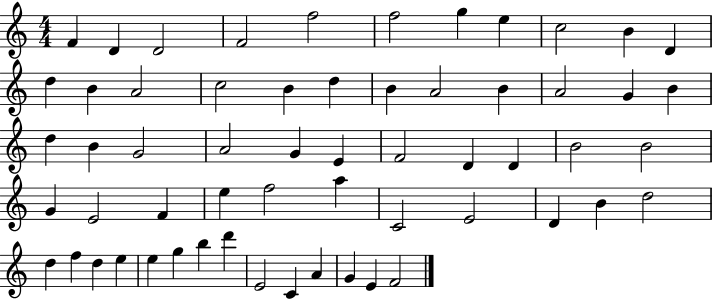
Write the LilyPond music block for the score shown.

{
  \clef treble
  \numericTimeSignature
  \time 4/4
  \key c \major
  f'4 d'4 d'2 | f'2 f''2 | f''2 g''4 e''4 | c''2 b'4 d'4 | \break d''4 b'4 a'2 | c''2 b'4 d''4 | b'4 a'2 b'4 | a'2 g'4 b'4 | \break d''4 b'4 g'2 | a'2 g'4 e'4 | f'2 d'4 d'4 | b'2 b'2 | \break g'4 e'2 f'4 | e''4 f''2 a''4 | c'2 e'2 | d'4 b'4 d''2 | \break d''4 f''4 d''4 e''4 | e''4 g''4 b''4 d'''4 | e'2 c'4 a'4 | g'4 e'4 f'2 | \break \bar "|."
}